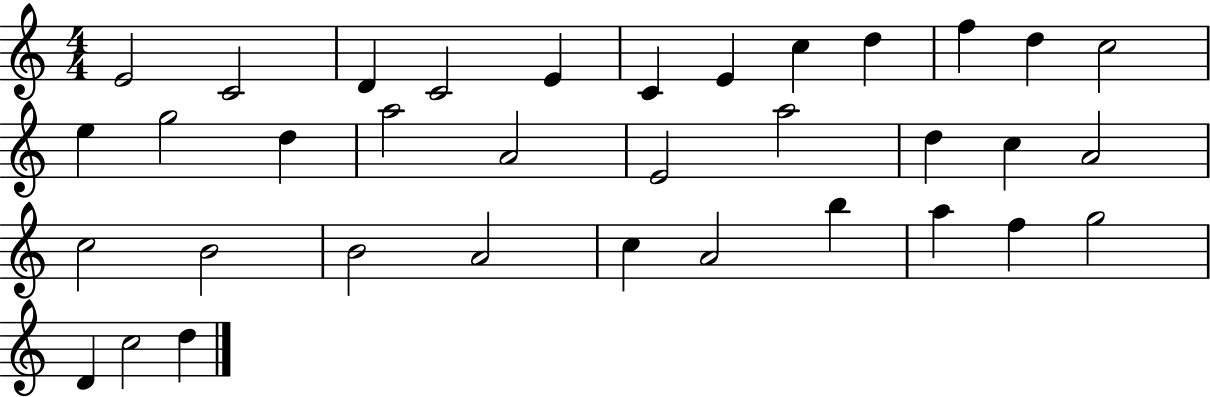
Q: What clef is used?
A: treble